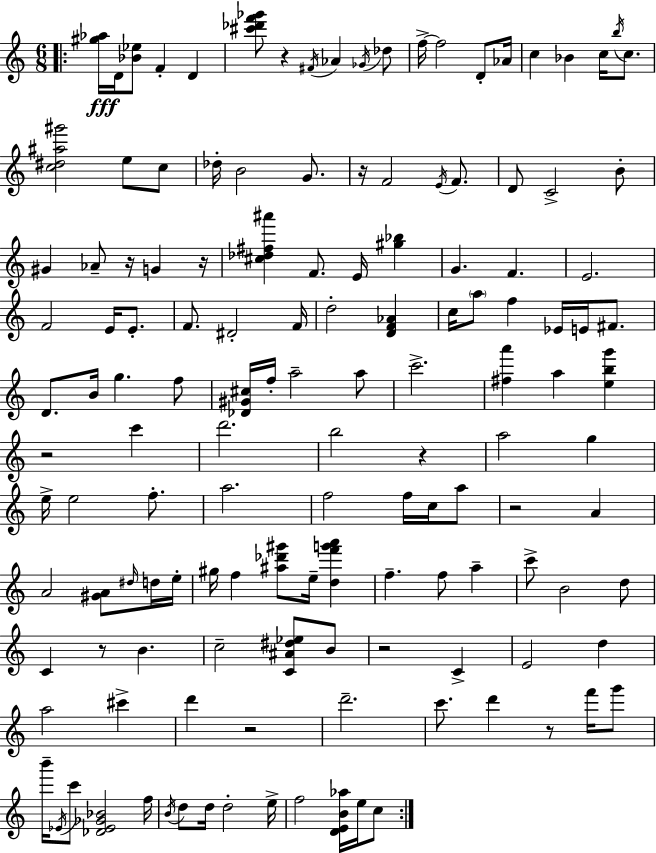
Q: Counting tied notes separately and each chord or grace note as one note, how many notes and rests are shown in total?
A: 138